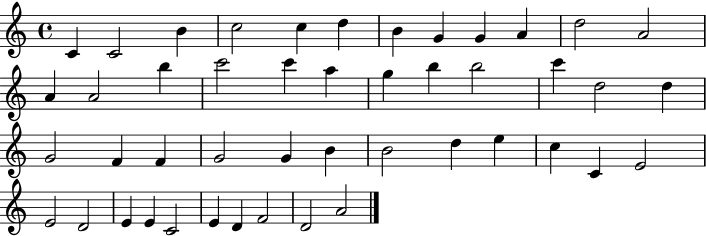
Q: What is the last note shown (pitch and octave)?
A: A4